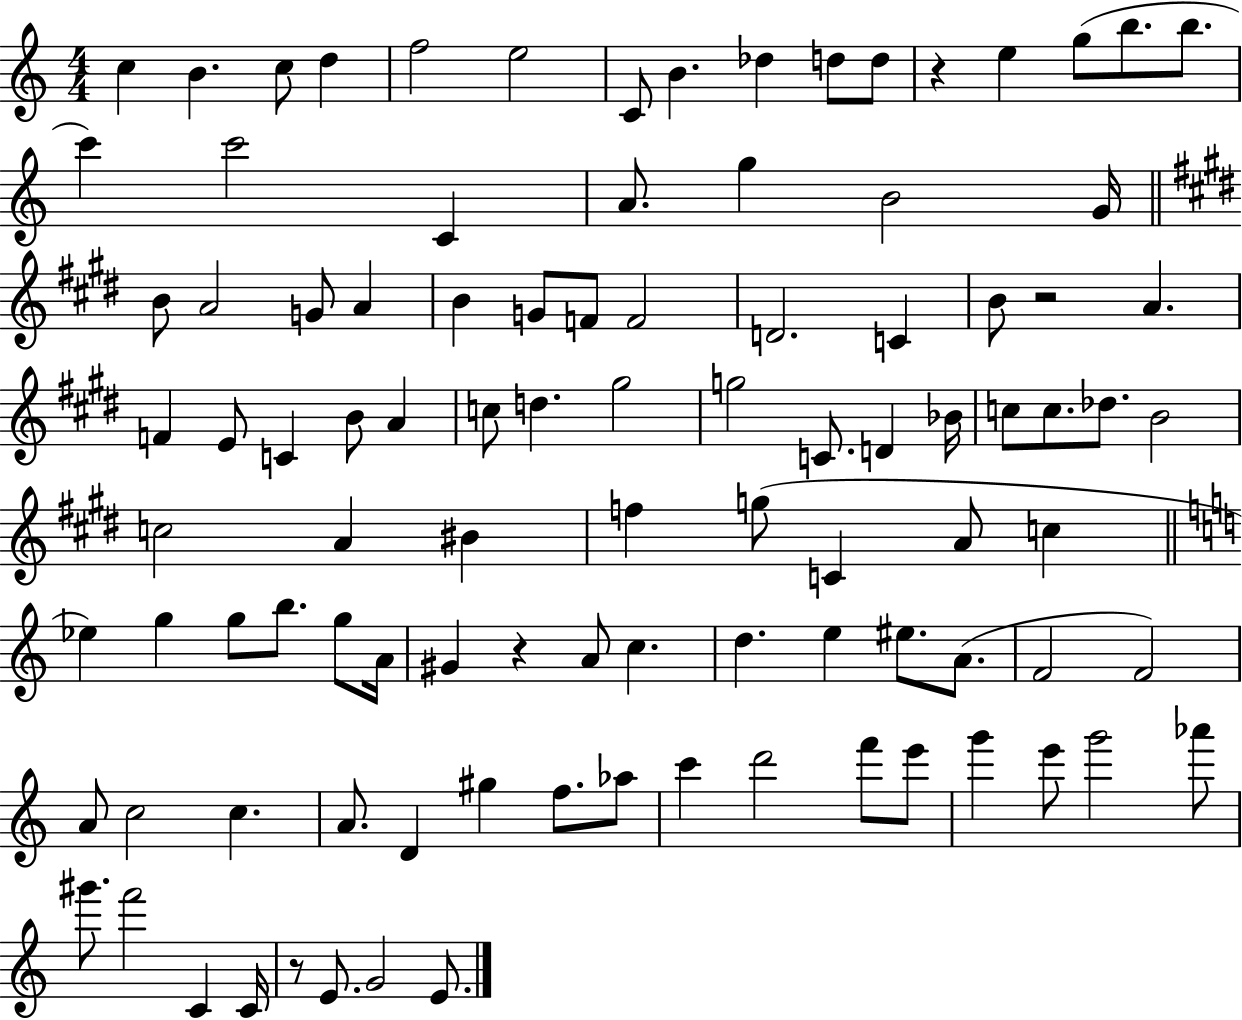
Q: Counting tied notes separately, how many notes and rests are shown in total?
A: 100